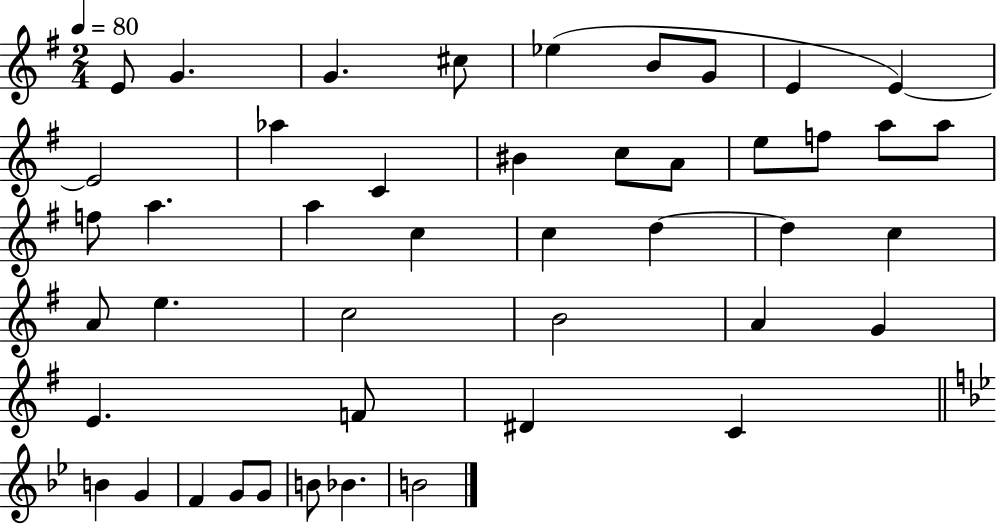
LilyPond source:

{
  \clef treble
  \numericTimeSignature
  \time 2/4
  \key g \major
  \tempo 4 = 80
  e'8 g'4. | g'4. cis''8 | ees''4( b'8 g'8 | e'4 e'4~) | \break e'2 | aes''4 c'4 | bis'4 c''8 a'8 | e''8 f''8 a''8 a''8 | \break f''8 a''4. | a''4 c''4 | c''4 d''4~ | d''4 c''4 | \break a'8 e''4. | c''2 | b'2 | a'4 g'4 | \break e'4. f'8 | dis'4 c'4 | \bar "||" \break \key bes \major b'4 g'4 | f'4 g'8 g'8 | b'8 bes'4. | b'2 | \break \bar "|."
}